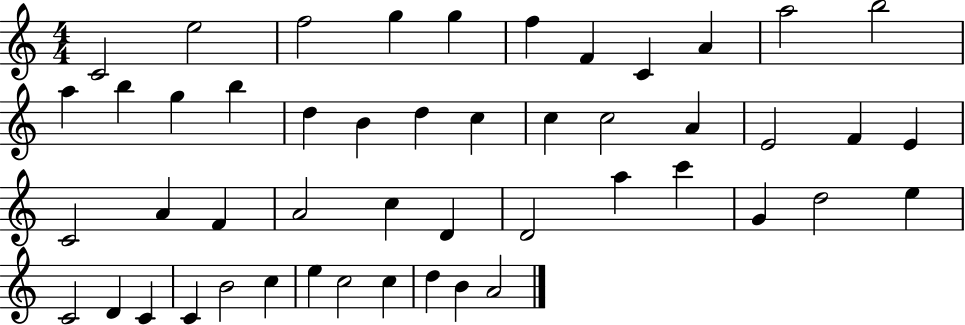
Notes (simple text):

C4/h E5/h F5/h G5/q G5/q F5/q F4/q C4/q A4/q A5/h B5/h A5/q B5/q G5/q B5/q D5/q B4/q D5/q C5/q C5/q C5/h A4/q E4/h F4/q E4/q C4/h A4/q F4/q A4/h C5/q D4/q D4/h A5/q C6/q G4/q D5/h E5/q C4/h D4/q C4/q C4/q B4/h C5/q E5/q C5/h C5/q D5/q B4/q A4/h